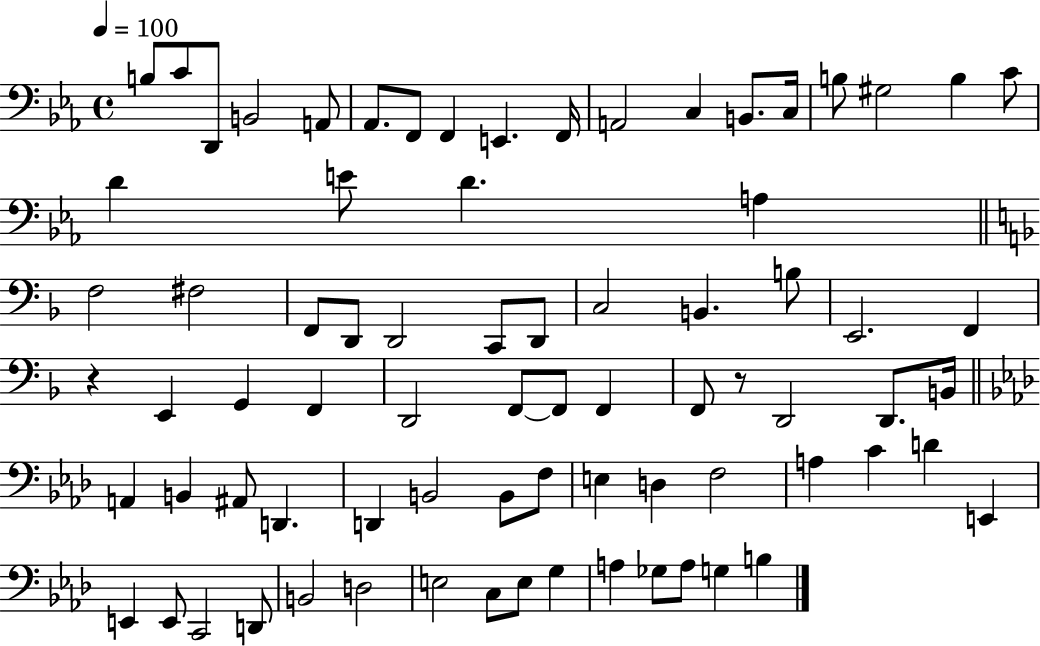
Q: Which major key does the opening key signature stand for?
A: Eb major